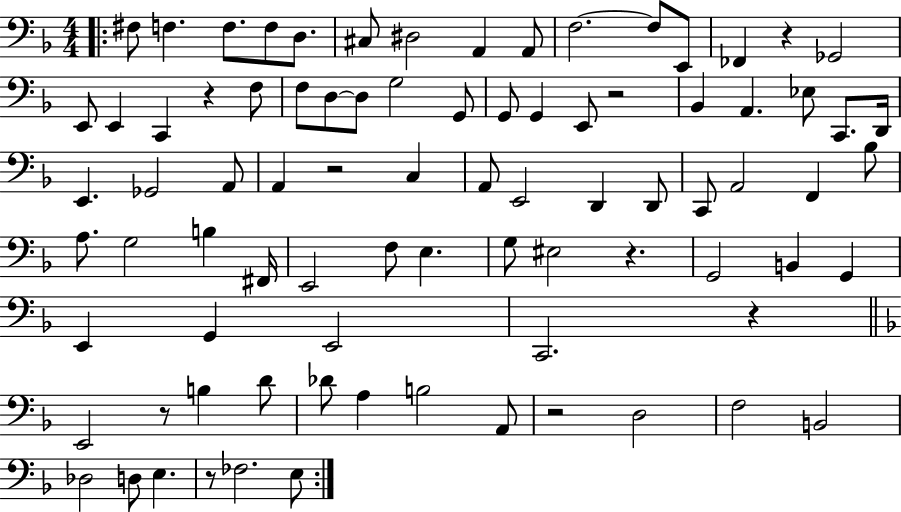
F#3/e F3/q. F3/e. F3/e D3/e. C#3/e D#3/h A2/q A2/e F3/h. F3/e E2/e Fb2/q R/q Gb2/h E2/e E2/q C2/q R/q F3/e F3/e D3/e D3/e G3/h G2/e G2/e G2/q E2/e R/h Bb2/q A2/q. Eb3/e C2/e. D2/s E2/q. Gb2/h A2/e A2/q R/h C3/q A2/e E2/h D2/q D2/e C2/e A2/h F2/q Bb3/e A3/e. G3/h B3/q F#2/s E2/h F3/e E3/q. G3/e E#3/h R/q. G2/h B2/q G2/q E2/q G2/q E2/h C2/h. R/q E2/h R/e B3/q D4/e Db4/e A3/q B3/h A2/e R/h D3/h F3/h B2/h Db3/h D3/e E3/q. R/e Fb3/h. E3/e